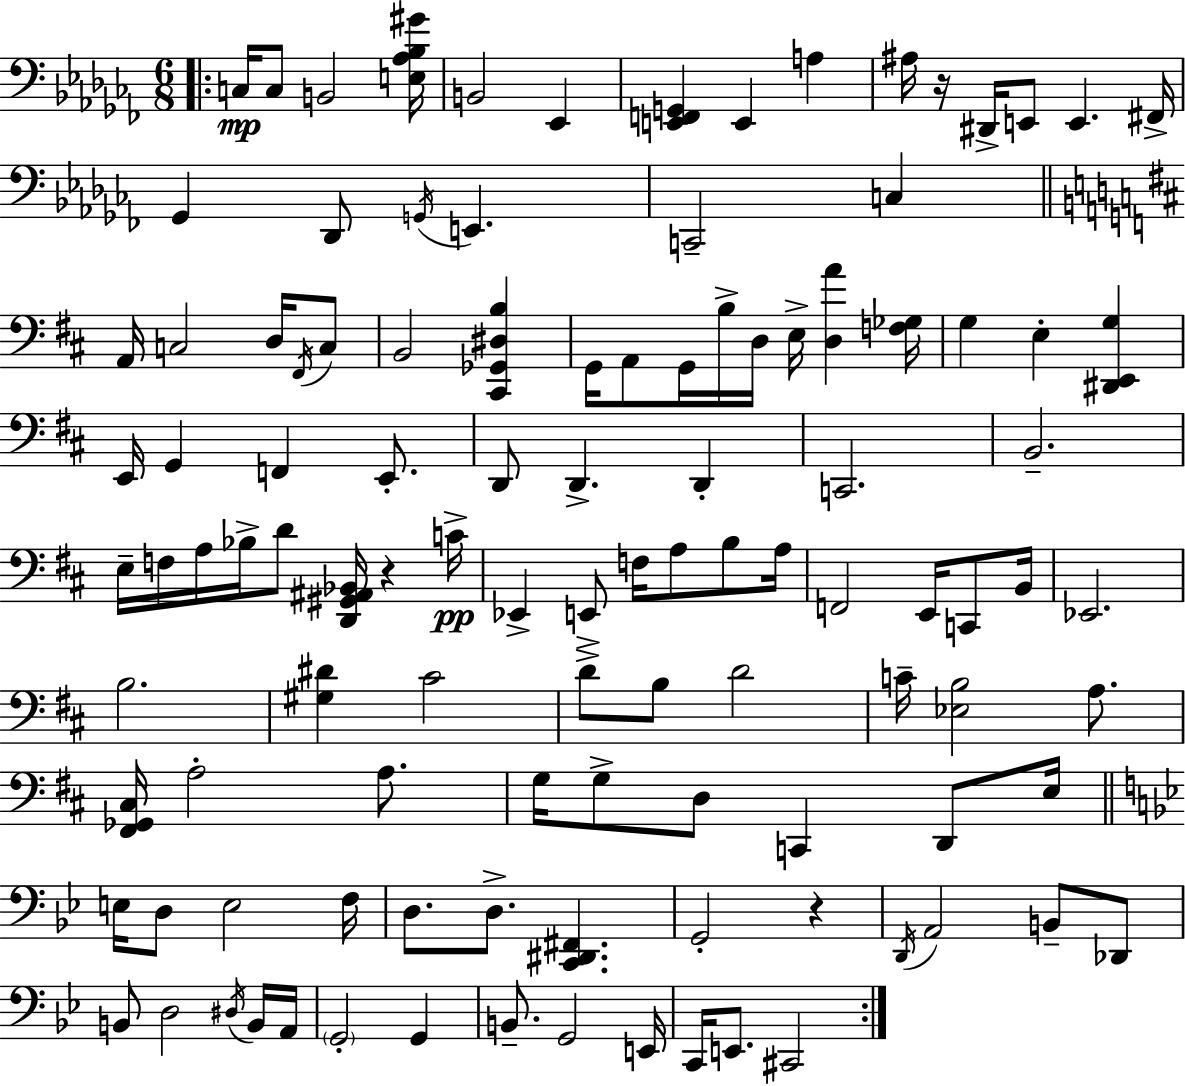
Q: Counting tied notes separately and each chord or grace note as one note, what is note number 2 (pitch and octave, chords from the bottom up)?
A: C3